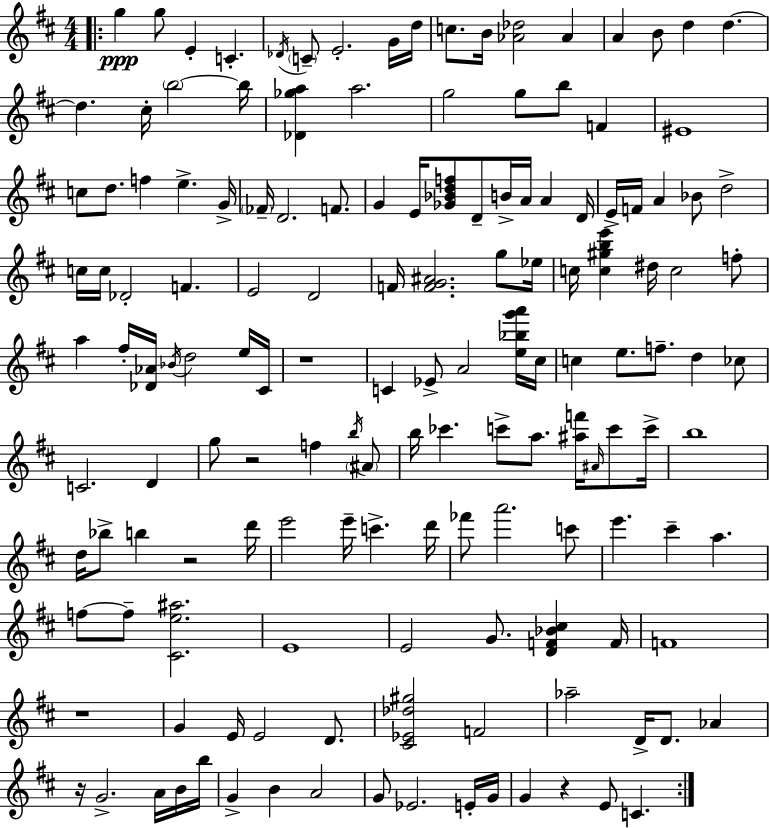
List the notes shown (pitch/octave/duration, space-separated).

G5/q G5/e E4/q C4/q. {Db4/s} C4/e E4/h. G4/s D5/s C5/e. B4/s [Ab4,Db5]/h Ab4/q A4/q B4/e D5/q D5/q. D5/q. C#5/s B5/h B5/s [Db4,Gb5,A5]/q A5/h. G5/h G5/e B5/e F4/q E#4/w C5/e D5/e. F5/q E5/q. G4/s Fb4/s D4/h. F4/e. G4/q E4/s [Gb4,Bb4,D5,F5]/e D4/e B4/s A4/s A4/q D4/s E4/s F4/s A4/q Bb4/e D5/h C5/s C5/s Db4/h F4/q. E4/h D4/h F4/s [F4,G4,A#4]/h. G5/e Eb5/s C5/s [C5,G#5,B5,E6]/q D#5/s C5/h F5/e A5/q F#5/s [Db4,Ab4]/s {Bb4/s} D5/h E5/s C#4/s R/w C4/q Eb4/e A4/h [E5,Bb5,G6,A6]/s C#5/s C5/q E5/e. F5/e. D5/q Cb5/e C4/h. D4/q G5/e R/h F5/q {B5/s} A#4/e B5/s Cb6/q. C6/e A5/e. [A#5,F6]/s {A#4/s} C6/e C6/s B5/w D5/s Bb5/e B5/q R/h D6/s E6/h E6/s C6/q. D6/s Fb6/e A6/h. C6/e E6/q. C#6/q A5/q. F5/e F5/e [C#4,E5,A#5]/h. E4/w E4/h G4/e. [D4,F4,Bb4,C#5]/q F4/s F4/w R/w G4/q E4/s E4/h D4/e. [C#4,Eb4,Db5,G#5]/h F4/h Ab5/h D4/s D4/e. Ab4/q R/s G4/h. A4/s B4/s B5/s G4/q B4/q A4/h G4/e Eb4/h. E4/s G4/s G4/q R/q E4/e C4/q.